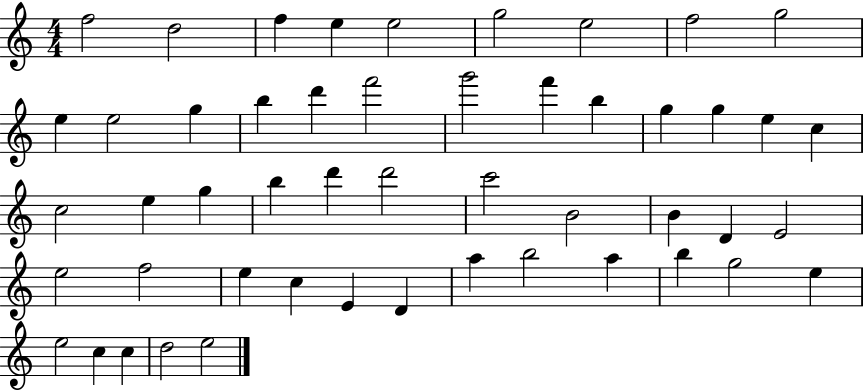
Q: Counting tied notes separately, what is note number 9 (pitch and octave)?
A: G5